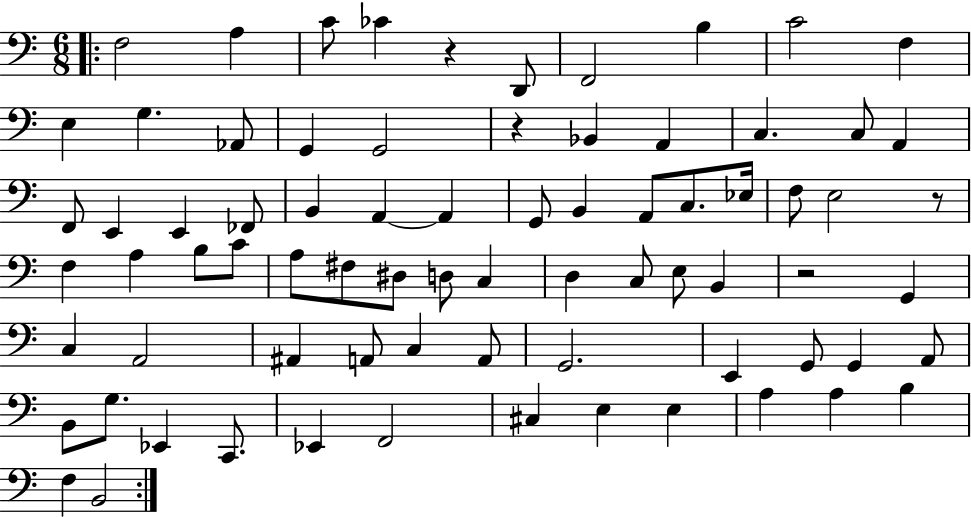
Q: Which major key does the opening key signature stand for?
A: C major